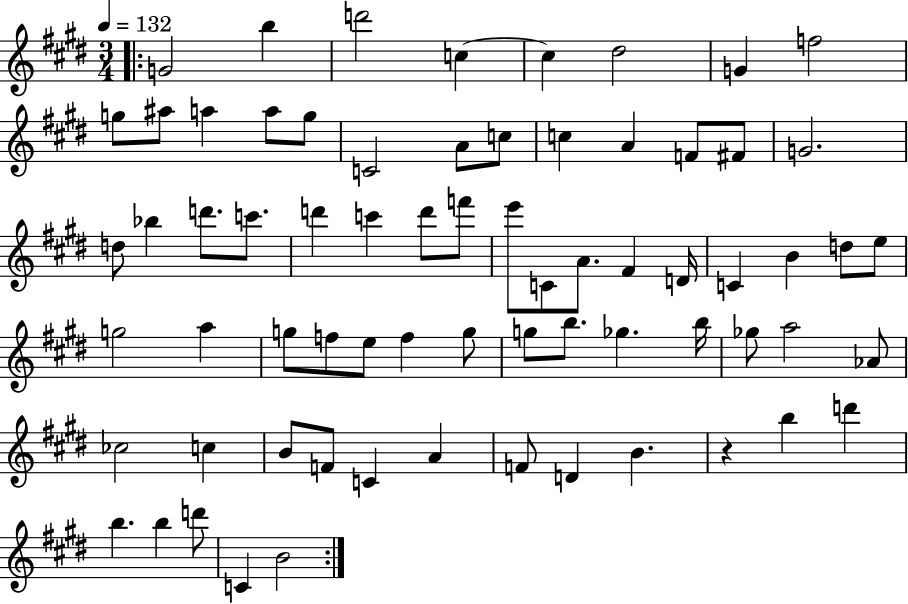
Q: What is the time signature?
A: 3/4